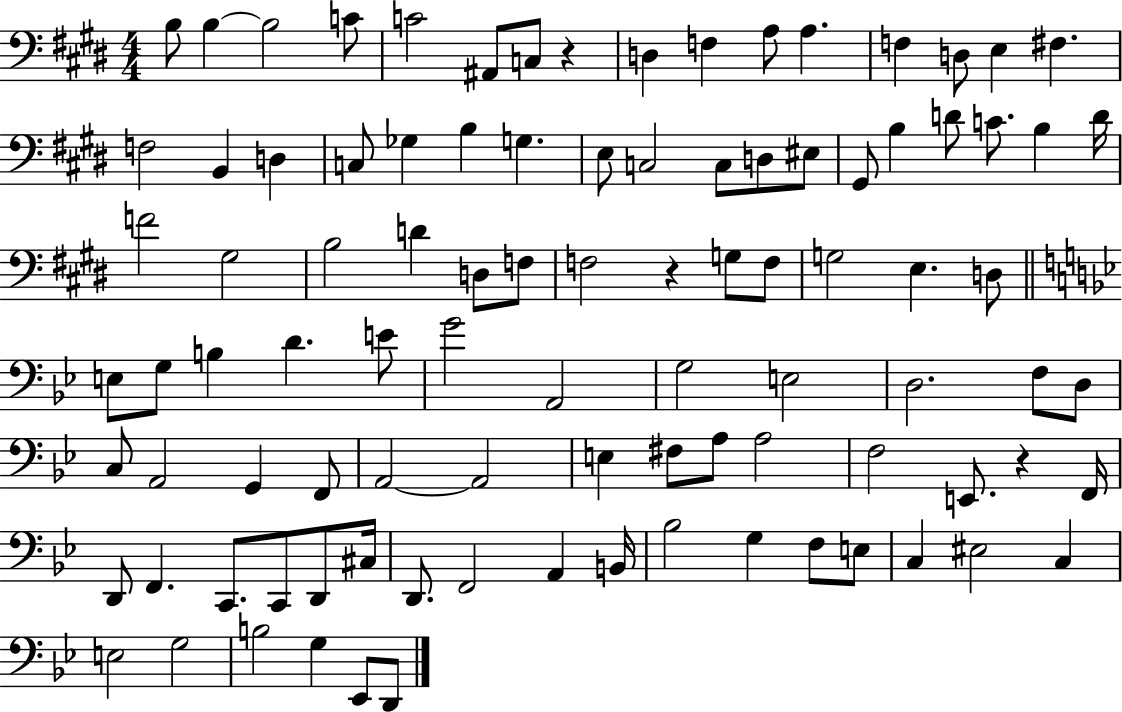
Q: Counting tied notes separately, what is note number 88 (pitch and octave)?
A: E3